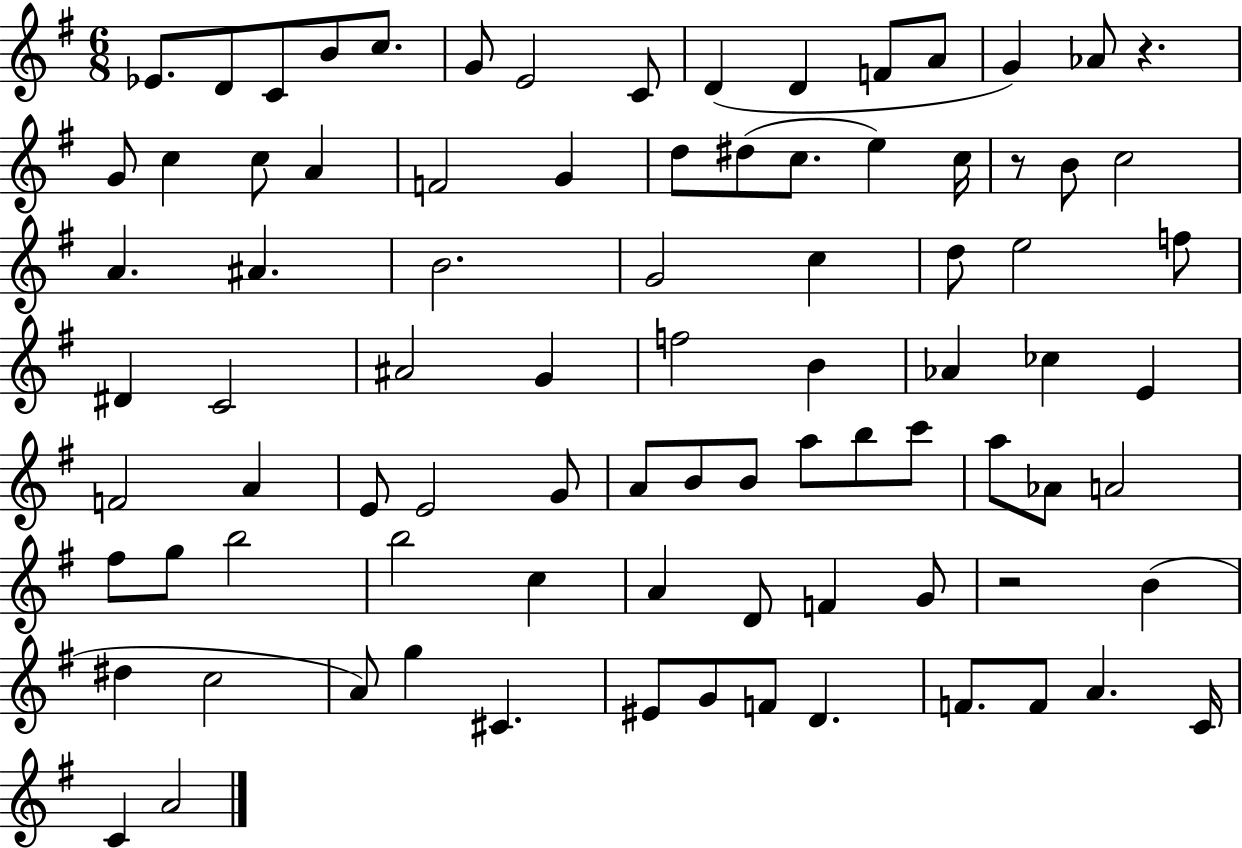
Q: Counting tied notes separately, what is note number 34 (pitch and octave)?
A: E5